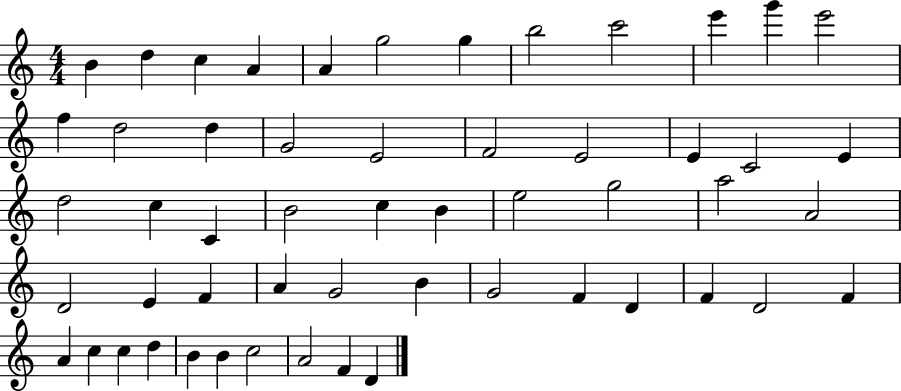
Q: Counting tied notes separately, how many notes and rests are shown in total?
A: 54